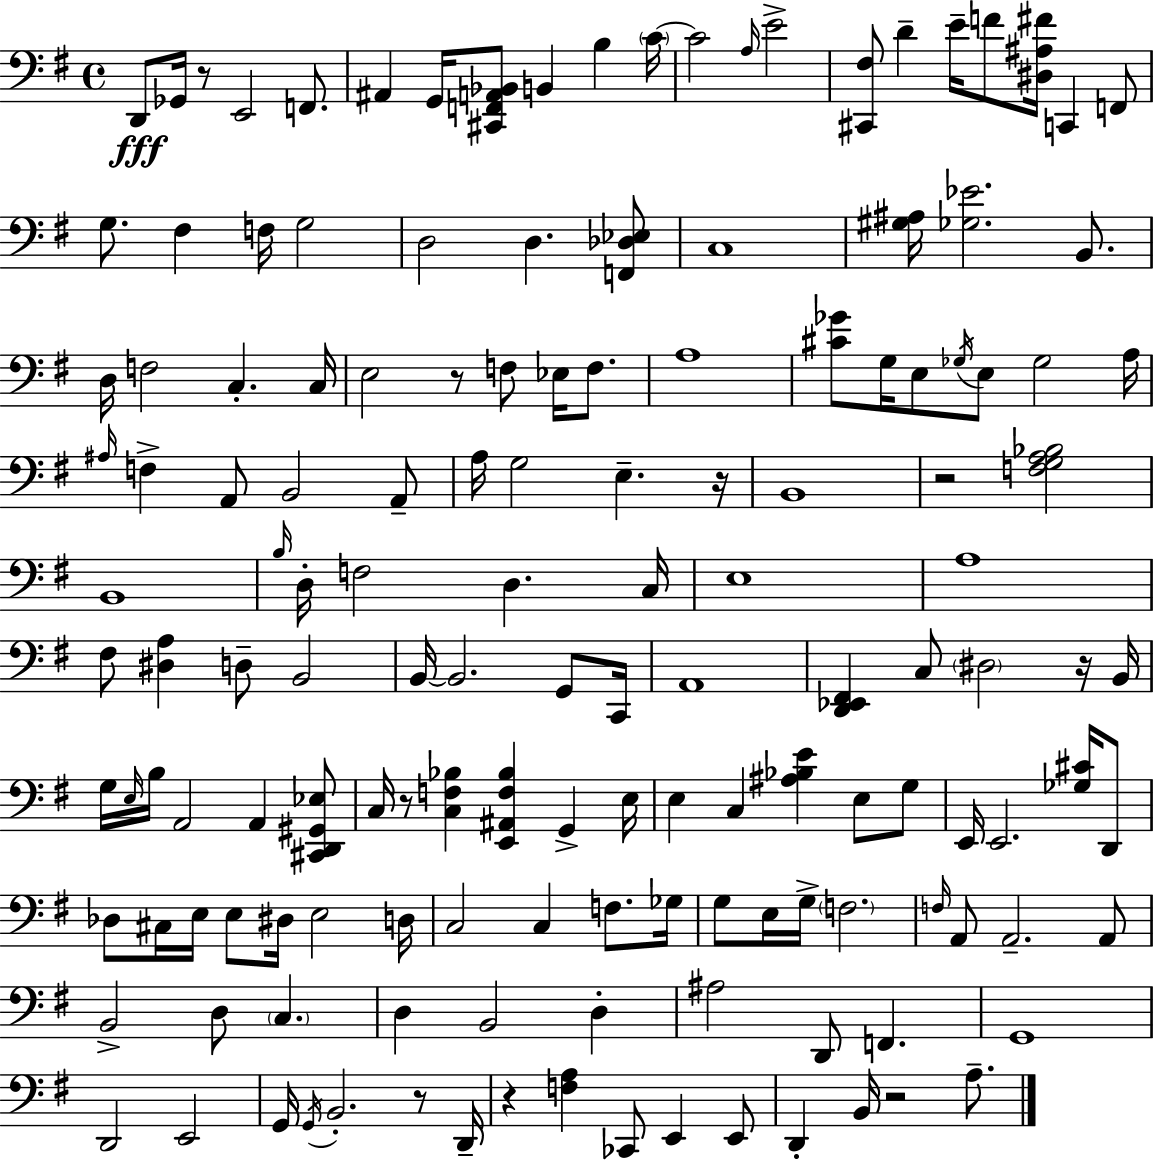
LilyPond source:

{
  \clef bass
  \time 4/4
  \defaultTimeSignature
  \key e \minor
  d,8\fff ges,16 r8 e,2 f,8. | ais,4 g,16 <cis, f, a, bes,>8 b,4 b4 \parenthesize c'16~ | c'2 \grace { a16 } e'2-> | <cis, fis>8 d'4-- e'16-- f'8 <dis ais fis'>16 c,4 f,8 | \break g8. fis4 f16 g2 | d2 d4. <f, des ees>8 | c1 | <gis ais>16 <ges ees'>2. b,8. | \break d16 f2 c4.-. c16 | e2 r8 f8 ees16 f8. | a1 | <cis' ges'>8 g16 e8 \acciaccatura { ges16 } e8 ges2 a16 | \break \grace { ais16 } f4-> a,8 b,2 a,8-- | a16 g2 e4.-- r16 | b,1 | r2 <f g a bes>2 | \break b,1 | \grace { b16 } d16-. f2 d4. c16 | e1 | a1 | \break fis8 <dis a>4 d8-- b,2 | b,16~ b,2. g,8 c,16 | a,1 | <d, ees, fis,>4 c8 \parenthesize dis2 r16 b,16 | \break g16 \grace { e16 } b16 a,2 a,4 <cis, d, gis, ees>8 | c16 r8 <c f bes>4 <e, ais, f bes>4 g,4-> e16 | e4 c4 <ais bes e'>4 e8 g8 | e,16 e,2. <ges cis'>16 d,8 | \break des8 cis16 e16 e8 dis16 e2 d16 | c2 c4 f8. ges16 | g8 e16 g16-> \parenthesize f2. | \grace { f16 } a,8 a,2.-- a,8 | \break b,2-> d8 \parenthesize c4. | d4 b,2 d4-. | ais2 d,8 f,4. | g,1 | \break d,2 e,2 | g,16 \acciaccatura { g,16 } b,2.-. r8 d,16-- | r4 <f a>4 ces,8 e,4 e,8 | d,4-. b,16 r2 a8.-- | \break \bar "|."
}